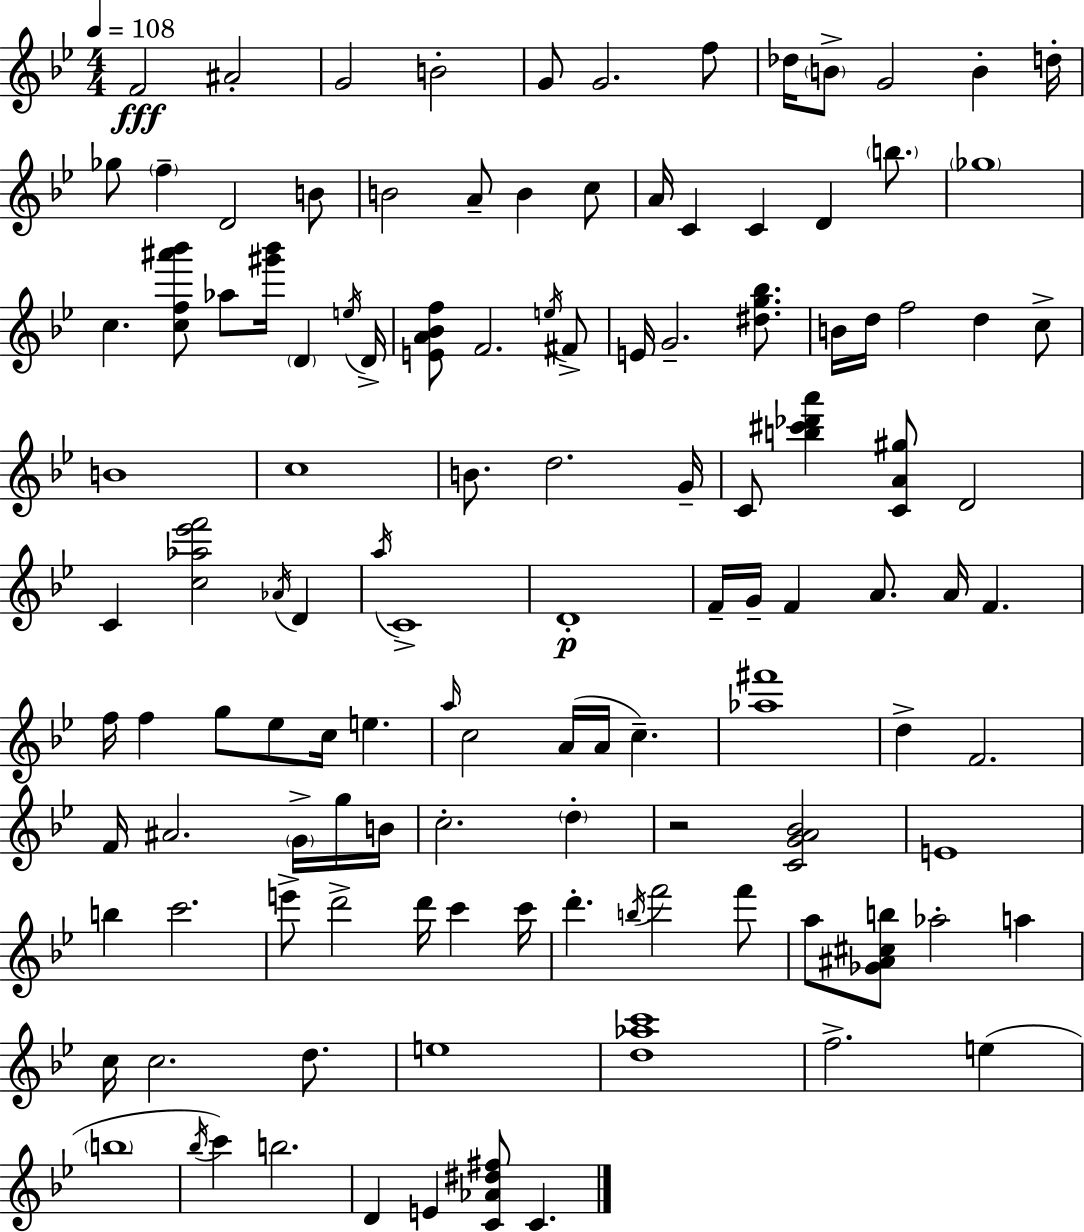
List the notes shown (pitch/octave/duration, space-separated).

F4/h A#4/h G4/h B4/h G4/e G4/h. F5/e Db5/s B4/e G4/h B4/q D5/s Gb5/e F5/q D4/h B4/e B4/h A4/e B4/q C5/e A4/s C4/q C4/q D4/q B5/e. Gb5/w C5/q. [C5,F5,A#6,Bb6]/e Ab5/e [G#6,Bb6]/s D4/q {E5/s} D4/s [E4,A4,Bb4,F5]/e F4/h. {E5/s} F#4/e E4/s G4/h. [D#5,G5,Bb5]/e. B4/s D5/s F5/h D5/q C5/e B4/w C5/w B4/e. D5/h. G4/s C4/e [B5,C#6,Db6,A6]/q [C4,A4,G#5]/e D4/h C4/q [C5,Ab5,Eb6,F6]/h {Ab4/s} D4/q {A5/s} C4/w D4/w F4/s G4/s F4/q A4/e. A4/s F4/q. F5/s F5/q G5/e Eb5/e C5/s E5/q. {A5/s} C5/h A4/s A4/s C5/q. [Ab5,F#6]/w D5/q F4/h. F4/s A#4/h. G4/s G5/s B4/s C5/h. D5/q R/h [C4,G4,A4,Bb4]/h E4/w B5/q C6/h. E6/e D6/h D6/s C6/q C6/s D6/q. {B5/s} F6/h F6/e A5/e [Gb4,A#4,C#5,B5]/e Ab5/h A5/q C5/s C5/h. D5/e. E5/w [D5,Ab5,C6]/w F5/h. E5/q B5/w {Bb5/s} C6/q B5/h. D4/q E4/q [C4,Ab4,D#5,F#5]/e C4/q.